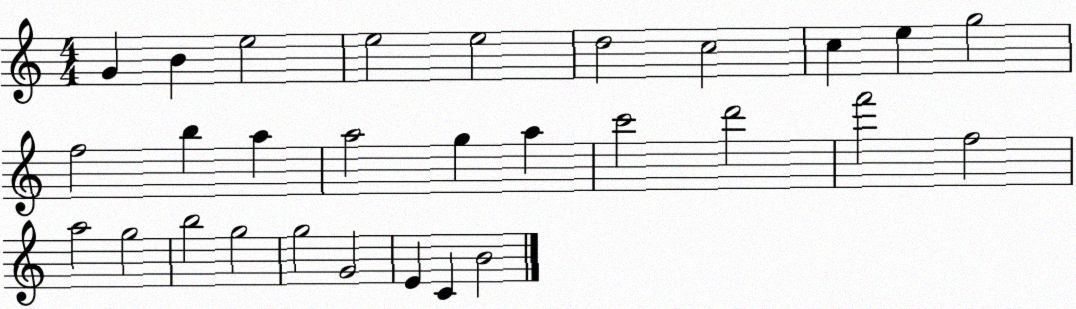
X:1
T:
M:4/4
L:1/8
K:C
G2 B2 e4 | e4 e4 | d4 c4 | c2 e2 g4 |
f4 b2 a2 | a4 g2 a2 | c'4 d'4 | f'4 f4 |
a4 g4 | b4 g4 | g4 G4 | E2 C2 B4 |]